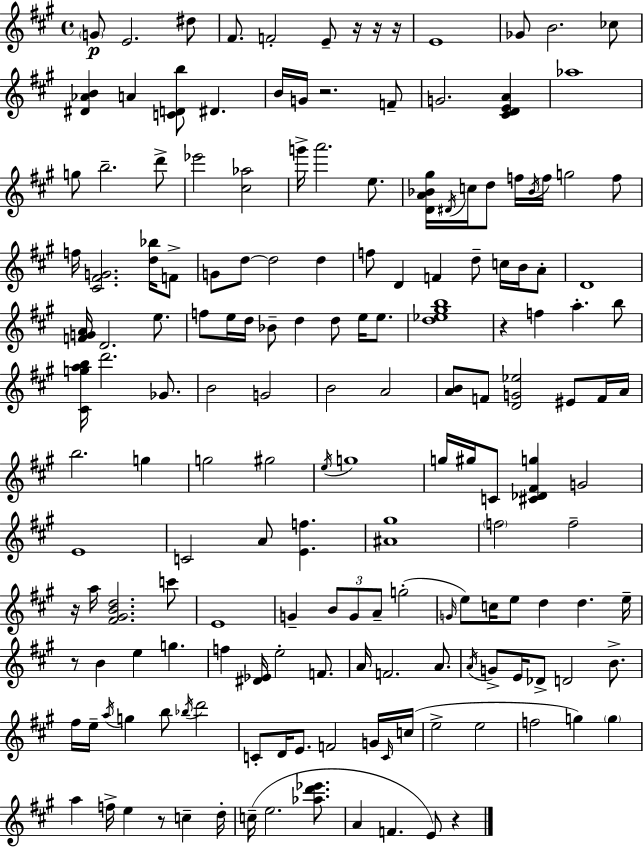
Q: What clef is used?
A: treble